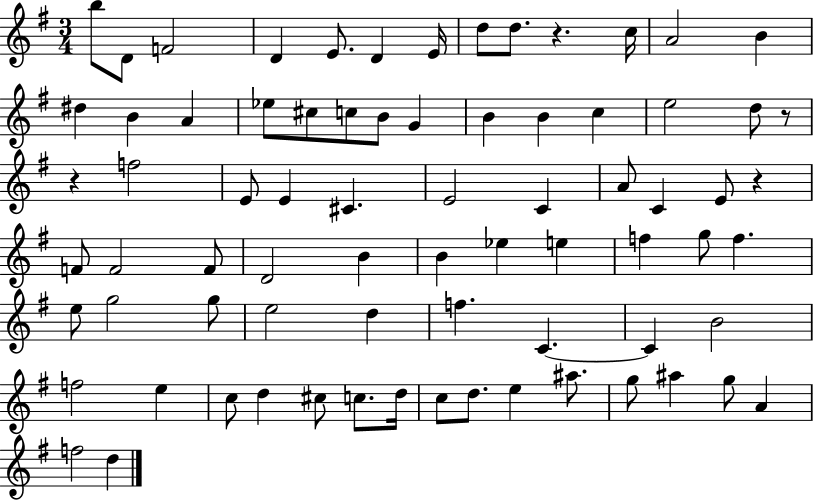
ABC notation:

X:1
T:
M:3/4
L:1/8
K:G
b D =F4 | D2 E3/2 D2 E/2 | d d3/2 z3 c/2 | A4 B2 |
^d2 B2 A2 | _e ^c =c B G2 | B2 B2 c2 | e4 d z |
z2 =f4 | E E2 ^C3 | E4 C2 | A C2 E z2 |
=F =F4 =F | D4 B2 | B2 _e2 =e2 | =f2 g =f3 |
e g4 g | e4 d2 | =f3 C3- | C2 B4 |
=f4 e2 | c d2 ^c =c3/2 d/2 | c d3/2 e2 ^a3/2 | g ^a2 g =A2 |
=f4 d2 |]